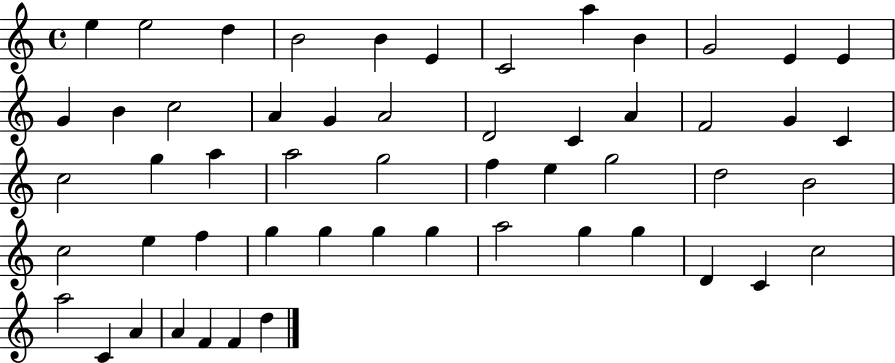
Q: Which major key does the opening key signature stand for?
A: C major